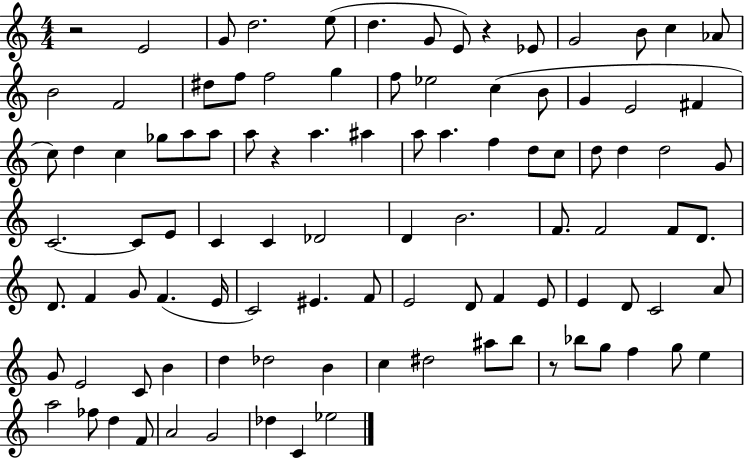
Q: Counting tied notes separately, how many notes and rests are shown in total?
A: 100